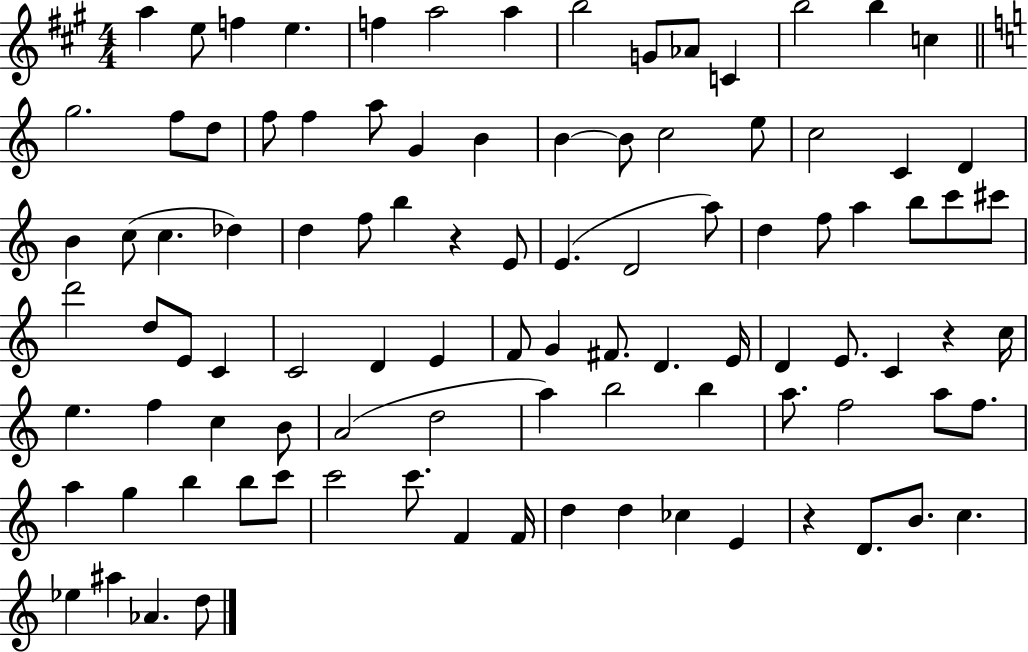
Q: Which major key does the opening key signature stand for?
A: A major